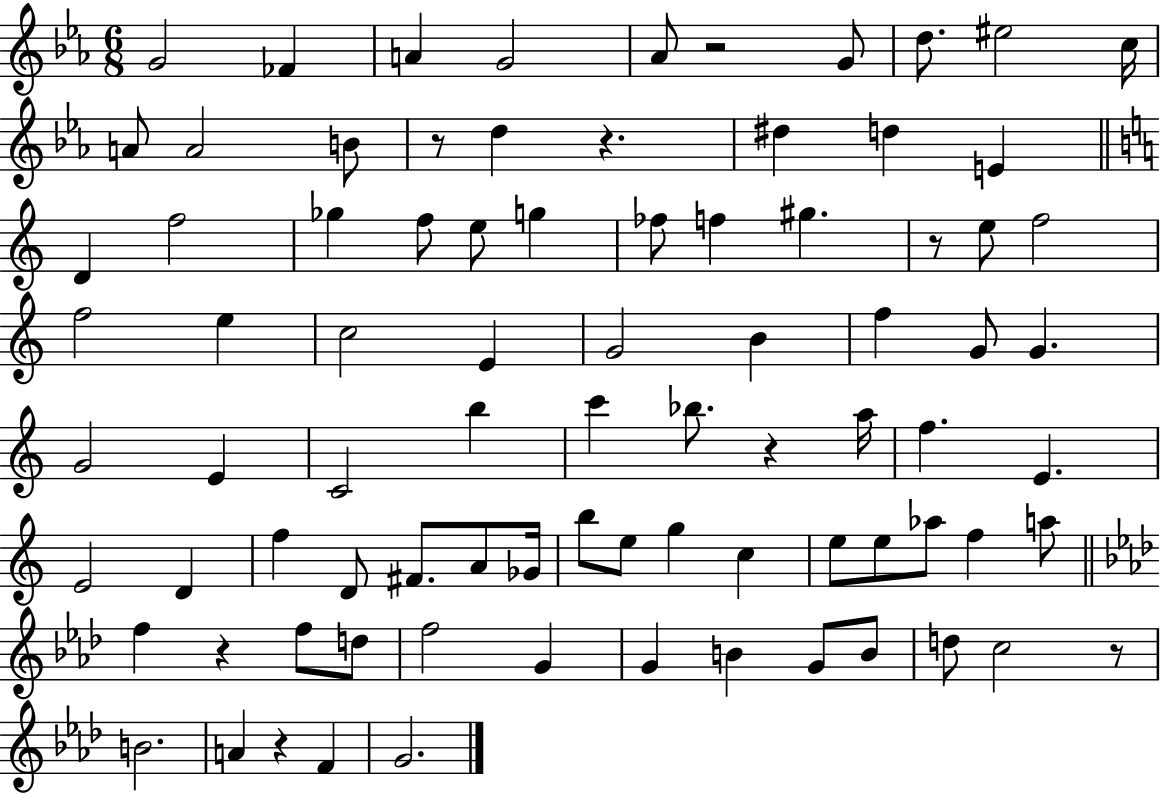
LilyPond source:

{
  \clef treble
  \numericTimeSignature
  \time 6/8
  \key ees \major
  g'2 fes'4 | a'4 g'2 | aes'8 r2 g'8 | d''8. eis''2 c''16 | \break a'8 a'2 b'8 | r8 d''4 r4. | dis''4 d''4 e'4 | \bar "||" \break \key c \major d'4 f''2 | ges''4 f''8 e''8 g''4 | fes''8 f''4 gis''4. | r8 e''8 f''2 | \break f''2 e''4 | c''2 e'4 | g'2 b'4 | f''4 g'8 g'4. | \break g'2 e'4 | c'2 b''4 | c'''4 bes''8. r4 a''16 | f''4. e'4. | \break e'2 d'4 | f''4 d'8 fis'8. a'8 ges'16 | b''8 e''8 g''4 c''4 | e''8 e''8 aes''8 f''4 a''8 | \break \bar "||" \break \key aes \major f''4 r4 f''8 d''8 | f''2 g'4 | g'4 b'4 g'8 b'8 | d''8 c''2 r8 | \break b'2. | a'4 r4 f'4 | g'2. | \bar "|."
}